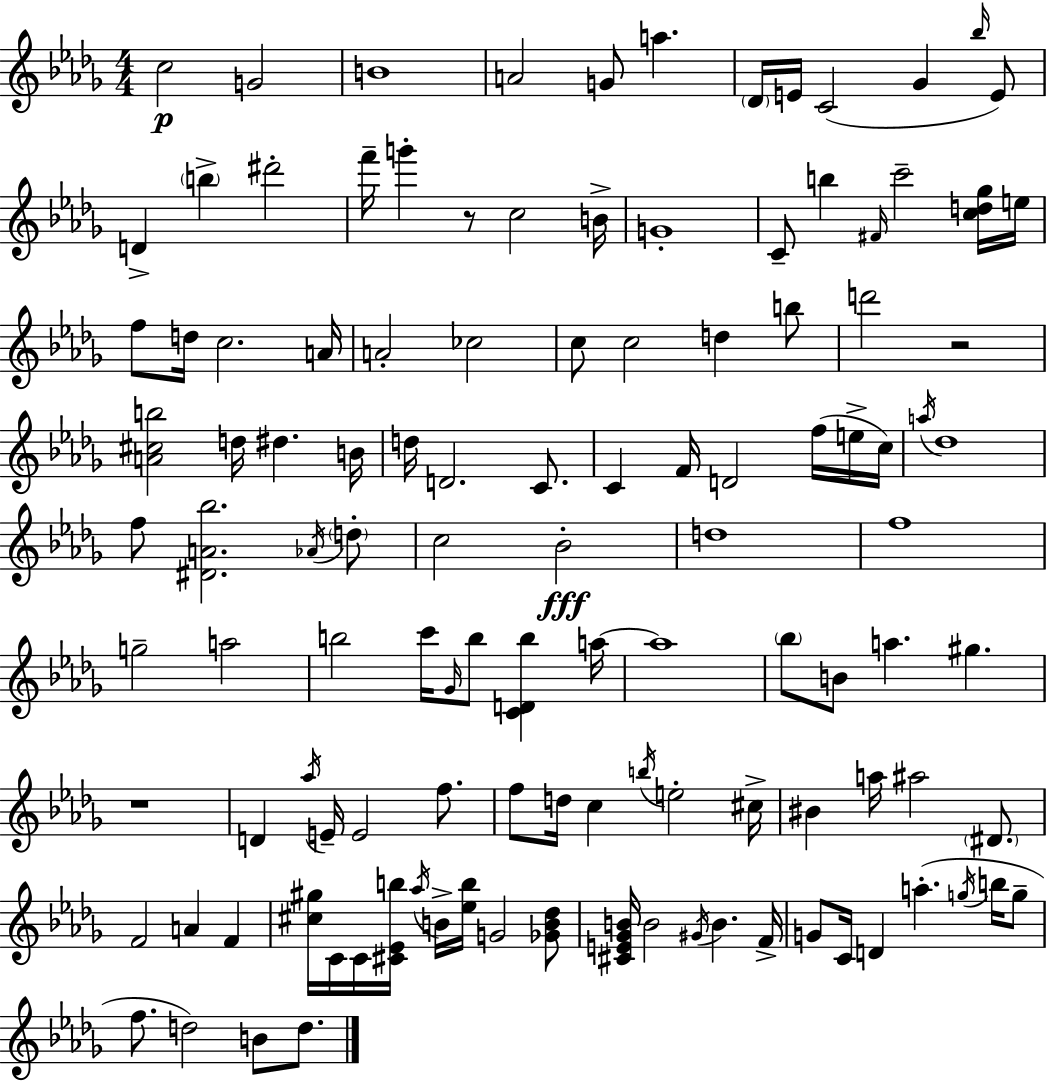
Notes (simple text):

C5/h G4/h B4/w A4/h G4/e A5/q. Db4/s E4/s C4/h Gb4/q {Bb5/s} E4/e D4/q B5/q D#6/h F6/s G6/q R/e C5/h B4/s G4/w C4/e B5/q {F#4/s} C6/h [C5,D5,Gb5]/s E5/s F5/e D5/s C5/h. A4/s A4/h Cb5/h C5/e C5/h D5/q B5/e D6/h R/h [A4,C#5,B5]/h D5/s D#5/q. B4/s D5/s D4/h. C4/e. C4/q F4/s D4/h F5/s E5/s C5/s {A5/s} Db5/w F5/e [D#4,A4,Bb5]/h. {Ab4/s} D5/e C5/h Bb4/h D5/w F5/w G5/h A5/h B5/h C6/s {Gb4/s} B5/e [C4,D4,B5]/q A5/s A5/w Bb5/e B4/e A5/q. G#5/q. R/w D4/q {Ab5/s} E4/s E4/h F5/e. F5/e D5/s C5/q {B5/s} E5/h C#5/s B#4/q A5/s A#5/h D#4/e. F4/h A4/q F4/q [C#5,G#5]/s C4/s C4/s [C#4,Eb4,B5]/s {Ab5/s} B4/s [Eb5,B5]/s G4/h [Gb4,B4,Db5]/e [C#4,E4,Gb4,B4]/s B4/h {G#4/s} B4/q. F4/s G4/e C4/s D4/q A5/q. {G5/s} B5/s G5/e F5/e. D5/h B4/e D5/e.